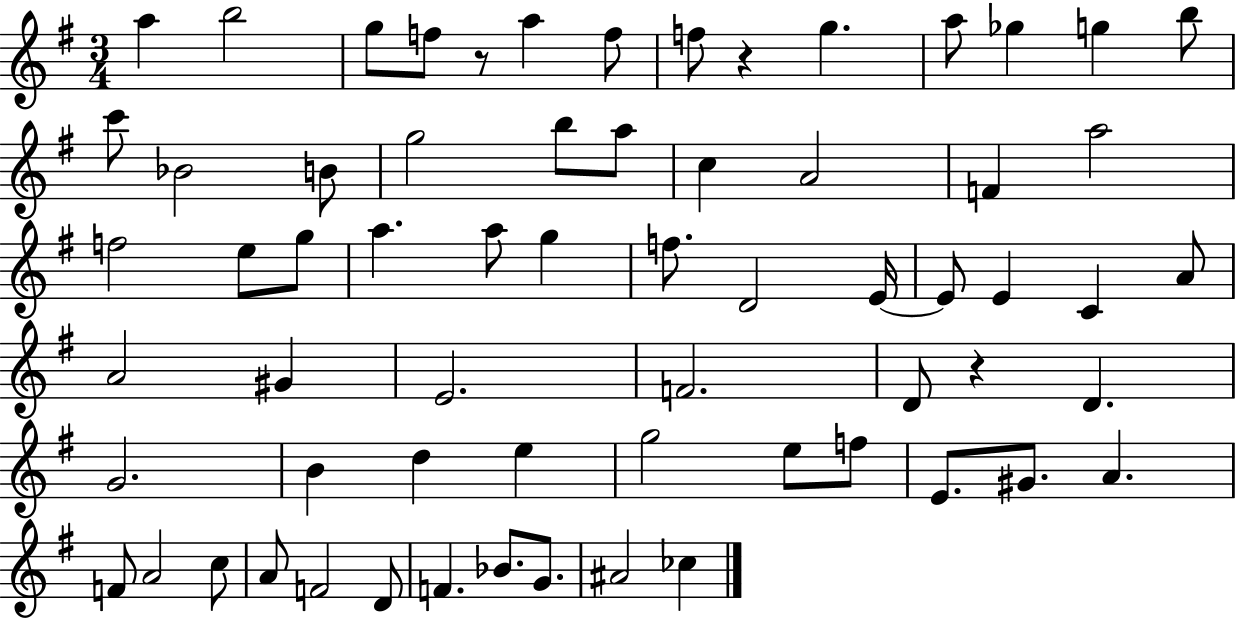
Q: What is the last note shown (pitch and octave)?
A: Cb5